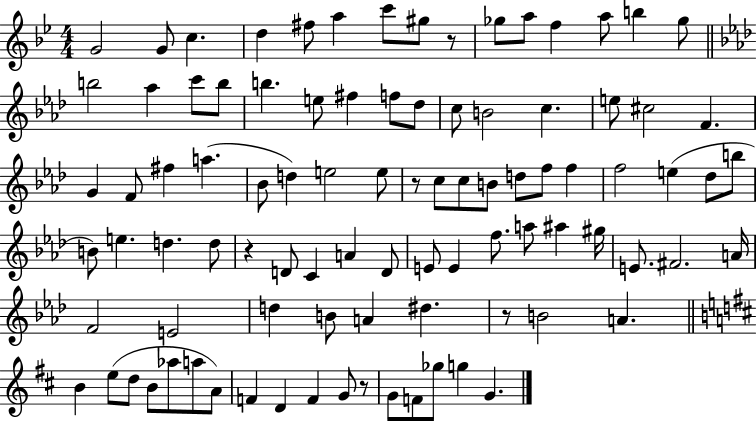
X:1
T:
M:4/4
L:1/8
K:Bb
G4 G c3 | d2 ^f a2 c' ^g z | _g a f2 a =b2 _g ||
K:Ab
=b4 a2 c' =b | =b3 =e ^f2 =f d | c =B4 c3 | =e ^c4 F3 |
G2 F ^f2 (=a3 | B =d2) =e4 =e | z c c =B =d f f2 | f4 (=e2 d =b |
=B) =e3 =d3 =d | z2 =D C2 =A2 =D | =E =E2 f3/2 =a ^a2 ^g/2 | =E3/2 ^F6 =A/2 |
F4 =E4 | =d2 =B =A2 ^d3 | z =B4 =A3 ||
K:D
B2 (e d B _a =a =A) | =F2 D2 =F2 G z | G =F _g =g2 =G3 |]